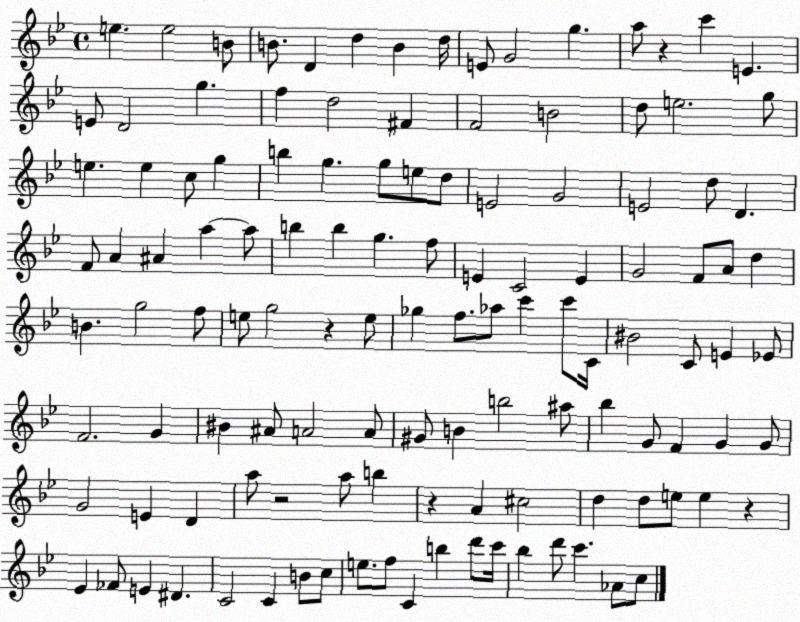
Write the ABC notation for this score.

X:1
T:
M:C
L:1/8
K:Bb
=e3 =e4 =B | =B3/2 D2 d2 =B2 d/2 | =E G4 g3 | a z2 c'2 =E3 |
=E D4 g3 | f2 d4 ^F2 | F4 =B4 | d =e6 g |
=e3 =e2 c g2 | =b2 g3 g =e d | =E4 G4 | =E4 d D3 |
F A2 ^A2 =a2- =a | =b2 =b2 g3 f | =E2 C4 =E2 | G4 F A d2 |
=B3 g4 f | =e g4 z2 =e | _g2 f3/2 _a c'2 c' C/2 | ^B4 C =E2 _E |
F6 G2 | ^B2 ^A =A4 =A | ^G =B2 =b4 ^a | b2 G F2 G2 G |
G4 =E2 D2 | a z4 a =b2 | z2 A2 ^c4 | d2 d =e =e2 z2 |
E2 _F =E2 ^D3 | C4 C2 =B c | =e3/2 f C2 =b2 d' c'/2 | b2 d' c'3 _A c |]